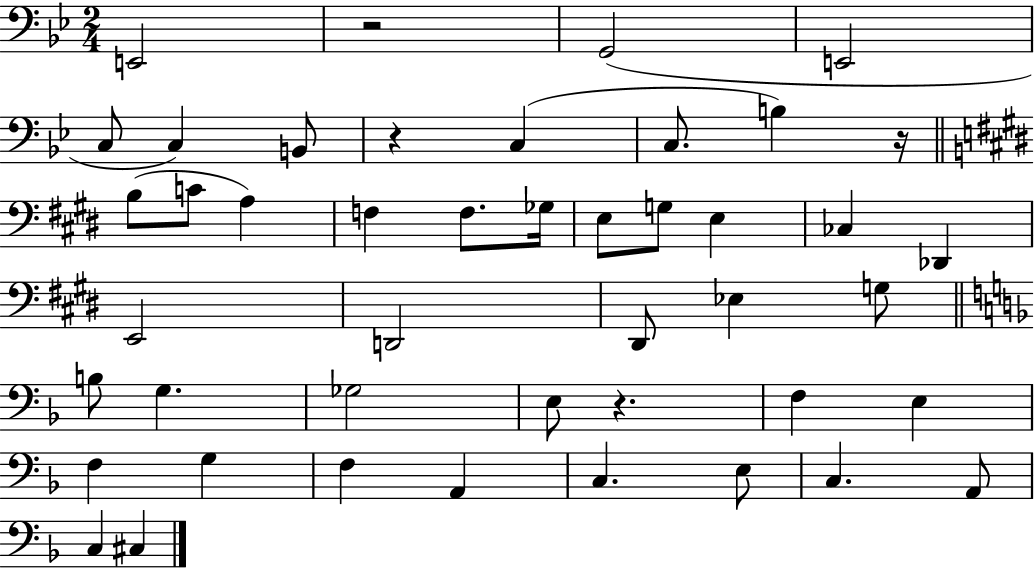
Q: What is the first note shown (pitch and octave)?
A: E2